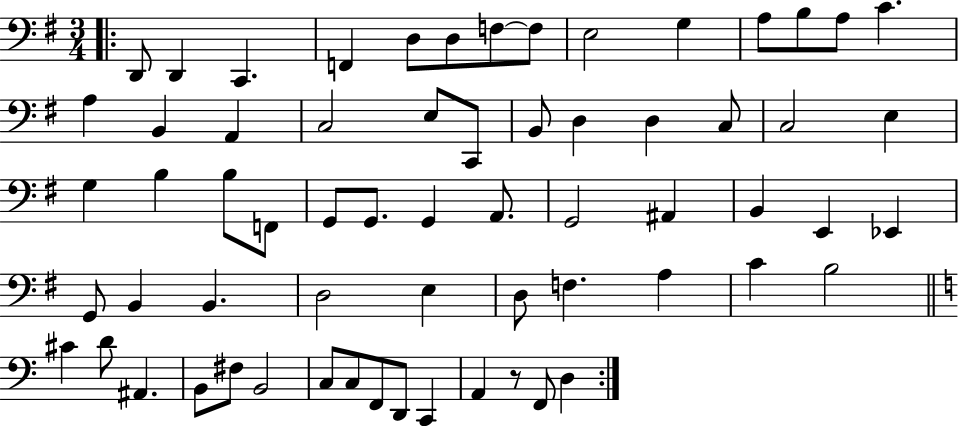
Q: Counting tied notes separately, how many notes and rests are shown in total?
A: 64